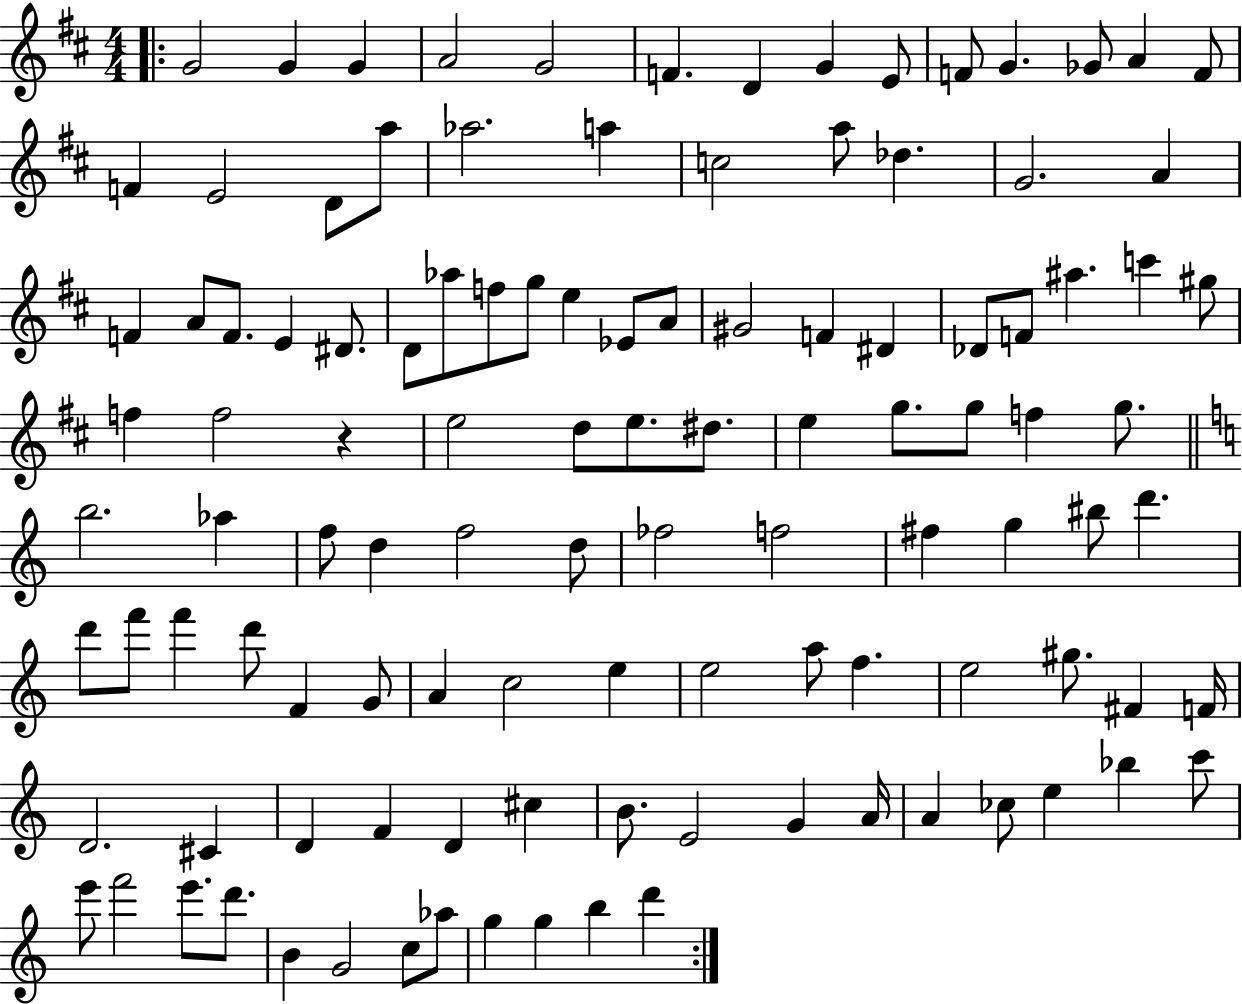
G4/h G4/q G4/q A4/h G4/h F4/q. D4/q G4/q E4/e F4/e G4/q. Gb4/e A4/q F4/e F4/q E4/h D4/e A5/e Ab5/h. A5/q C5/h A5/e Db5/q. G4/h. A4/q F4/q A4/e F4/e. E4/q D#4/e. D4/e Ab5/e F5/e G5/e E5/q Eb4/e A4/e G#4/h F4/q D#4/q Db4/e F4/e A#5/q. C6/q G#5/e F5/q F5/h R/q E5/h D5/e E5/e. D#5/e. E5/q G5/e. G5/e F5/q G5/e. B5/h. Ab5/q F5/e D5/q F5/h D5/e Fb5/h F5/h F#5/q G5/q B#5/e D6/q. D6/e F6/e F6/q D6/e F4/q G4/e A4/q C5/h E5/q E5/h A5/e F5/q. E5/h G#5/e. F#4/q F4/s D4/h. C#4/q D4/q F4/q D4/q C#5/q B4/e. E4/h G4/q A4/s A4/q Cb5/e E5/q Bb5/q C6/e E6/e F6/h E6/e. D6/e. B4/q G4/h C5/e Ab5/e G5/q G5/q B5/q D6/q